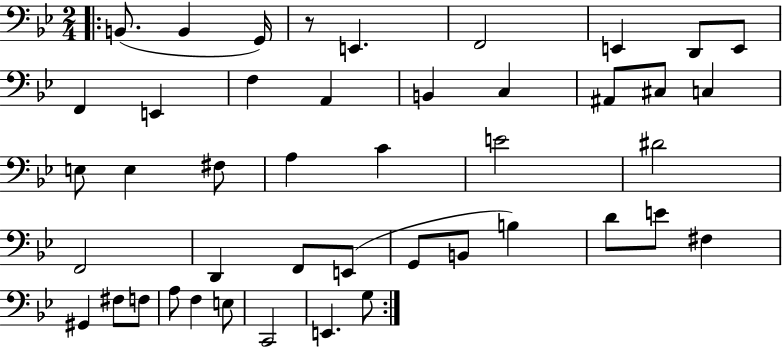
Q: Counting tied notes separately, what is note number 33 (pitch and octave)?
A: E4